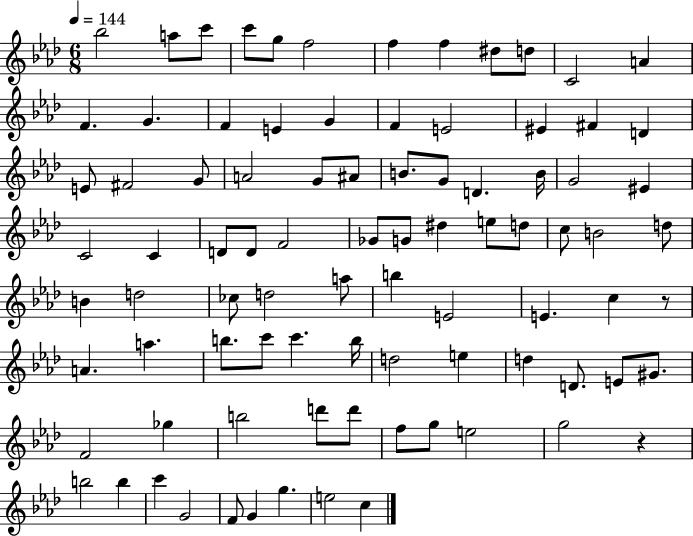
Bb5/h A5/e C6/e C6/e G5/e F5/h F5/q F5/q D#5/e D5/e C4/h A4/q F4/q. G4/q. F4/q E4/q G4/q F4/q E4/h E#4/q F#4/q D4/q E4/e F#4/h G4/e A4/h G4/e A#4/e B4/e. G4/e D4/q. B4/s G4/h E#4/q C4/h C4/q D4/e D4/e F4/h Gb4/e G4/e D#5/q E5/e D5/e C5/e B4/h D5/e B4/q D5/h Cb5/e D5/h A5/e B5/q E4/h E4/q. C5/q R/e A4/q. A5/q. B5/e. C6/e C6/q. B5/s D5/h E5/q D5/q D4/e. E4/e G#4/e. F4/h Gb5/q B5/h D6/e D6/e F5/e G5/e E5/h G5/h R/q B5/h B5/q C6/q G4/h F4/e G4/q G5/q. E5/h C5/q